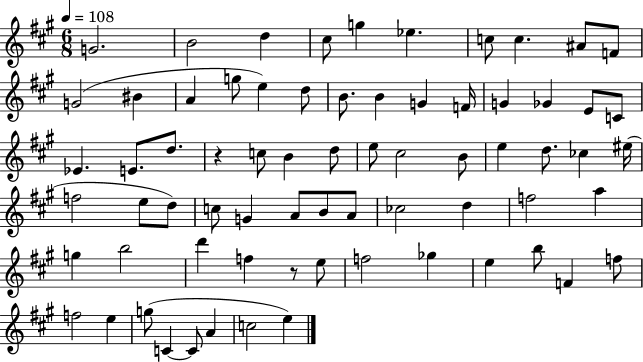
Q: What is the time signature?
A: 6/8